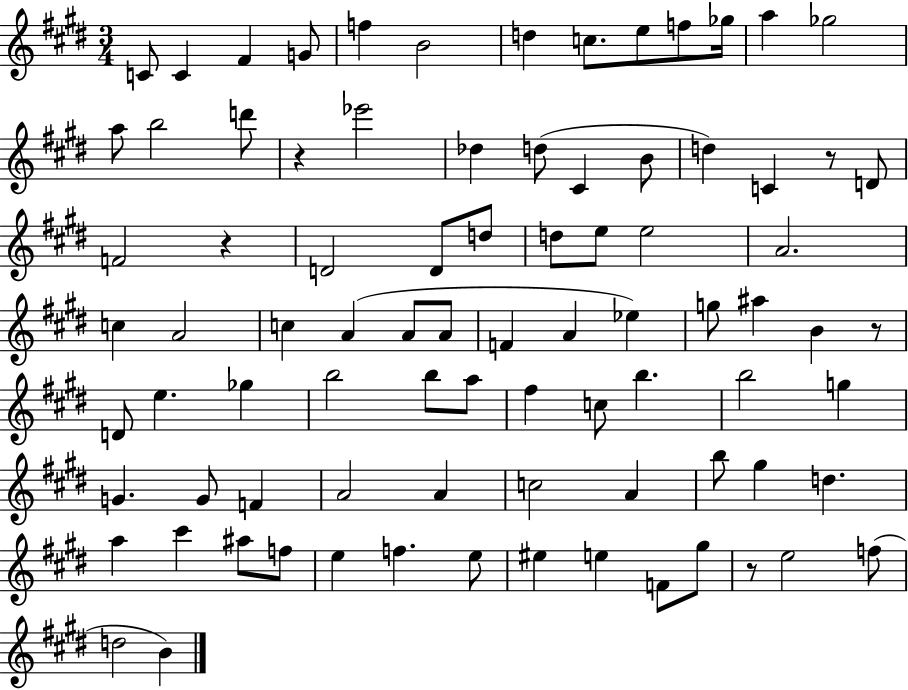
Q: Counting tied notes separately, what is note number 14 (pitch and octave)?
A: A5